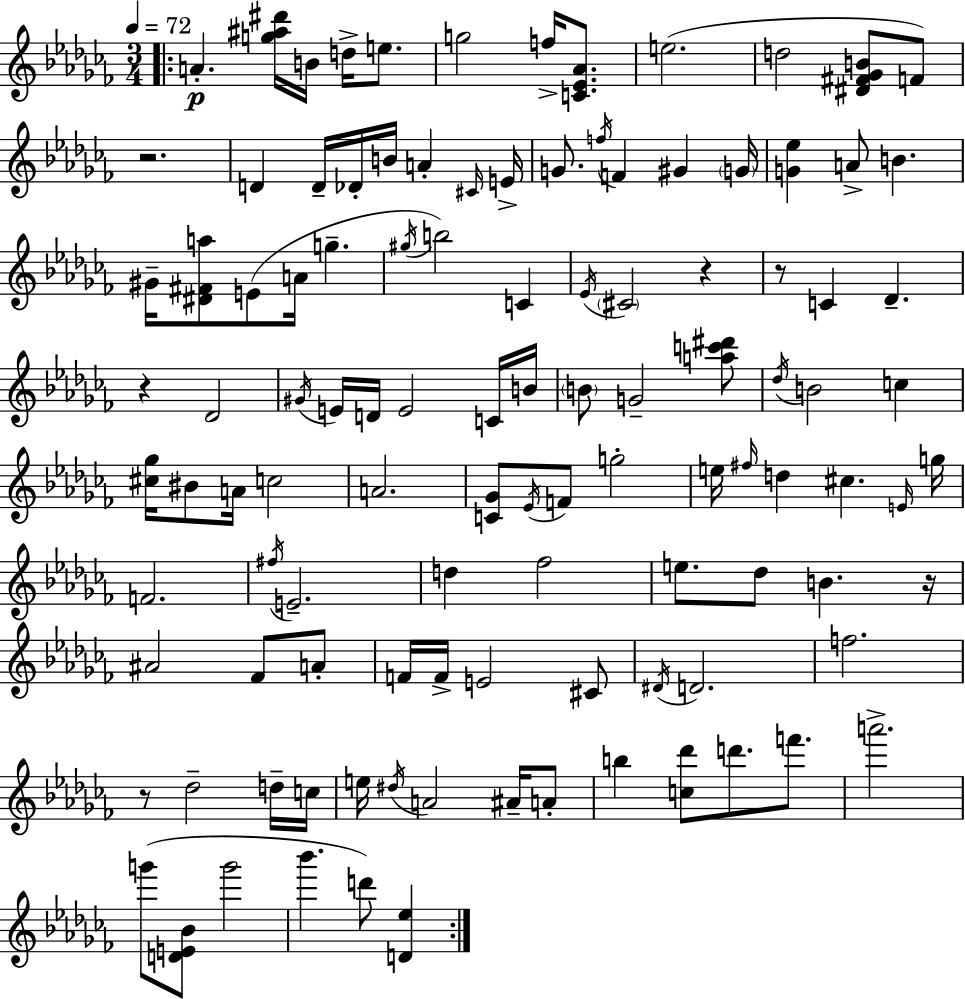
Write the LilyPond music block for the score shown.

{
  \clef treble
  \numericTimeSignature
  \time 3/4
  \key aes \minor
  \tempo 4 = 72
  \repeat volta 2 { \bar ".|:" a'4.-.\p <g'' ais'' dis'''>16 b'16 d''16-> e''8. | g''2 f''16-> <c' ees' aes'>8. | e''2.( | d''2 <dis' fis' ges' b'>8 f'8) | \break r2. | d'4 d'16-- des'16-. b'16 a'4-. \grace { cis'16 } e'16-> | g'8. \acciaccatura { f''16 } f'4 gis'4 \parenthesize g'16 | <g' ees''>4 a'8-> b'4. | \break gis'16-- <dis' fis' a''>8 e'8( a'16 g''4.-- | \acciaccatura { gis''16 } b''2) c'4 | \acciaccatura { ees'16 } \parenthesize cis'2 r4 | r8 c'4 des'4.-- | \break r4 des'2 | \acciaccatura { gis'16 } e'16 d'16 e'2 c'16 b'16 | \parenthesize b'8 g'2-- <a'' c''' dis'''>8 | \acciaccatura { des''16 } b'2 c''4 | \break <cis'' ges''>16 bis'8 a'16 c''2 | a'2. | <c' ges'>8 \acciaccatura { ees'16 } f'8 g''2-. | e''16 \grace { fis''16 } d''4 cis''4. \grace { e'16 } g''16 | \break f'2. | \acciaccatura { fis''16 } e'2.-- | d''4 fes''2 | e''8. des''8 b'4. r16 | \break ais'2 fes'8 a'8-. | f'16 f'16-> e'2 cis'8 | \acciaccatura { dis'16 } d'2. | f''2. | \break r8 des''2-- d''16-- c''16 | e''16 \acciaccatura { dis''16 } a'2 ais'16-- a'8-. | b''4 <c'' des'''>8 d'''8. f'''8. | a'''2.-> | \break g'''8( <d' e' bes'>8 g'''2 | bes'''4. d'''8) <d' ees''>4 | }
}